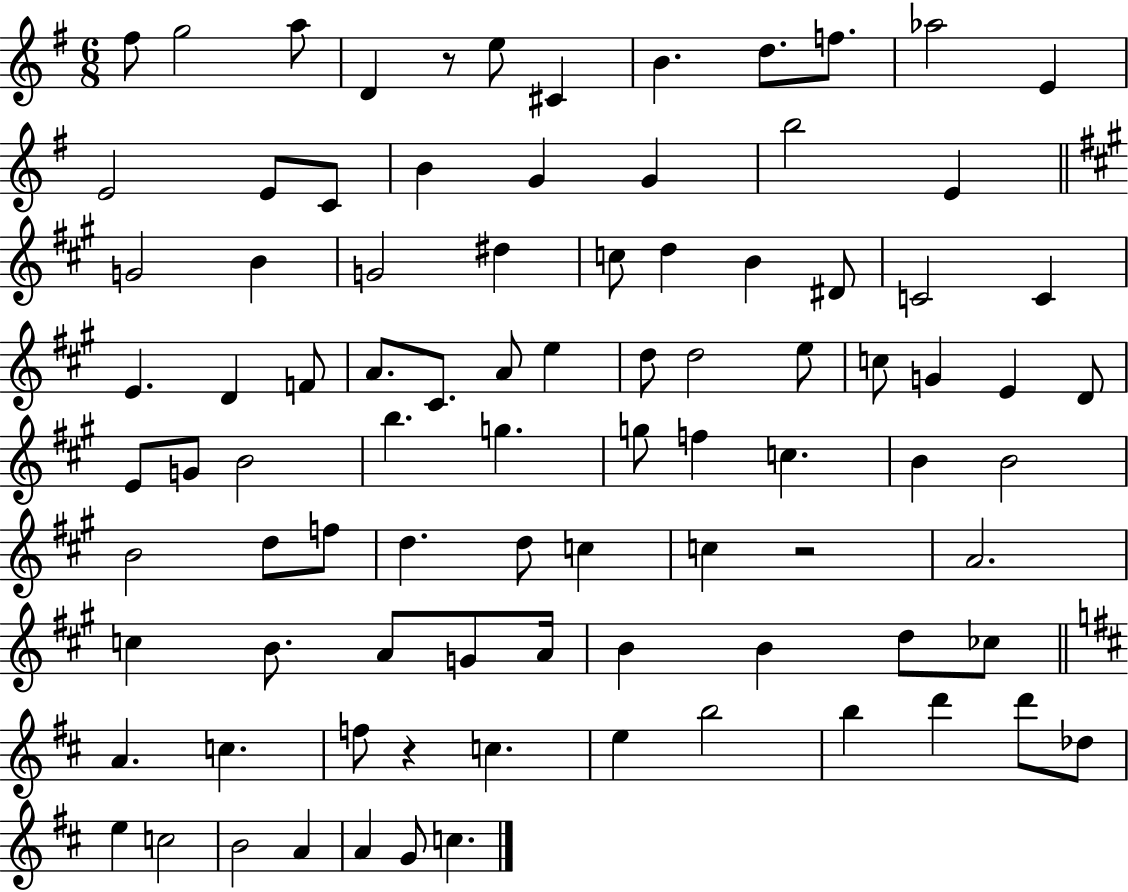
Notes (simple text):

F#5/e G5/h A5/e D4/q R/e E5/e C#4/q B4/q. D5/e. F5/e. Ab5/h E4/q E4/h E4/e C4/e B4/q G4/q G4/q B5/h E4/q G4/h B4/q G4/h D#5/q C5/e D5/q B4/q D#4/e C4/h C4/q E4/q. D4/q F4/e A4/e. C#4/e. A4/e E5/q D5/e D5/h E5/e C5/e G4/q E4/q D4/e E4/e G4/e B4/h B5/q. G5/q. G5/e F5/q C5/q. B4/q B4/h B4/h D5/e F5/e D5/q. D5/e C5/q C5/q R/h A4/h. C5/q B4/e. A4/e G4/e A4/s B4/q B4/q D5/e Cb5/e A4/q. C5/q. F5/e R/q C5/q. E5/q B5/h B5/q D6/q D6/e Db5/e E5/q C5/h B4/h A4/q A4/q G4/e C5/q.